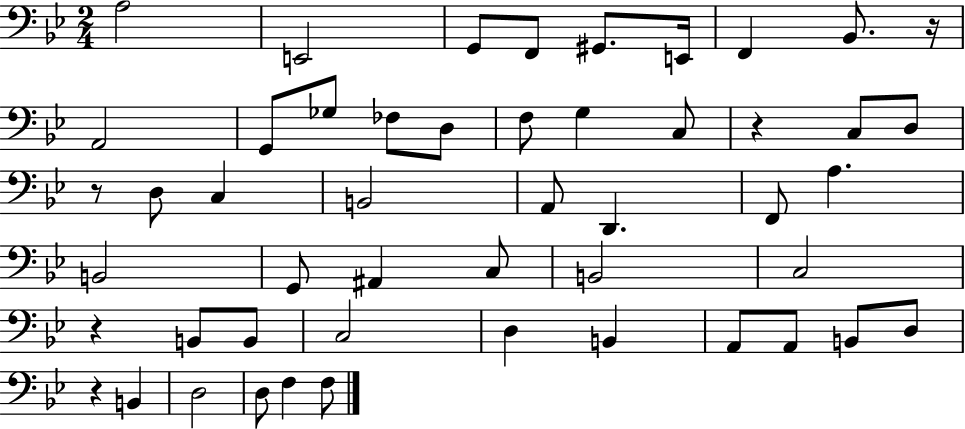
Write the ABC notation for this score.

X:1
T:
M:2/4
L:1/8
K:Bb clef=bass
A,4 | =E,,4 | G,, F,, ^G,,3/2 =E,,/2 | F,,2 B,,3/2 z/2 |
A,,4 | G,, _G, _F, D, | F, G,2 C, | z2 C, D, |
z D, C,2 | =B,,4 | A,, D,,3 | F,, A,3 |
=B,,4 | G,, ^A,,2 C, | =B,,4 | C,4 |
z2 =B,, =B,, | C,4 | D,2 =B,,2 | A,, A,, =B,, D, |
z2 =B,,2 | D,4 | D, F,2 F, |]